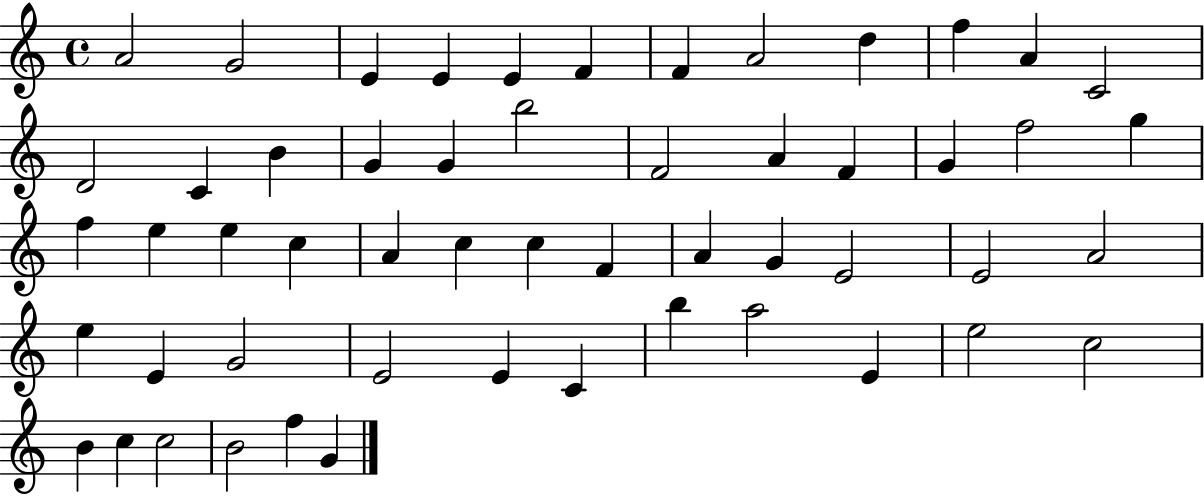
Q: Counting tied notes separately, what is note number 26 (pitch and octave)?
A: E5